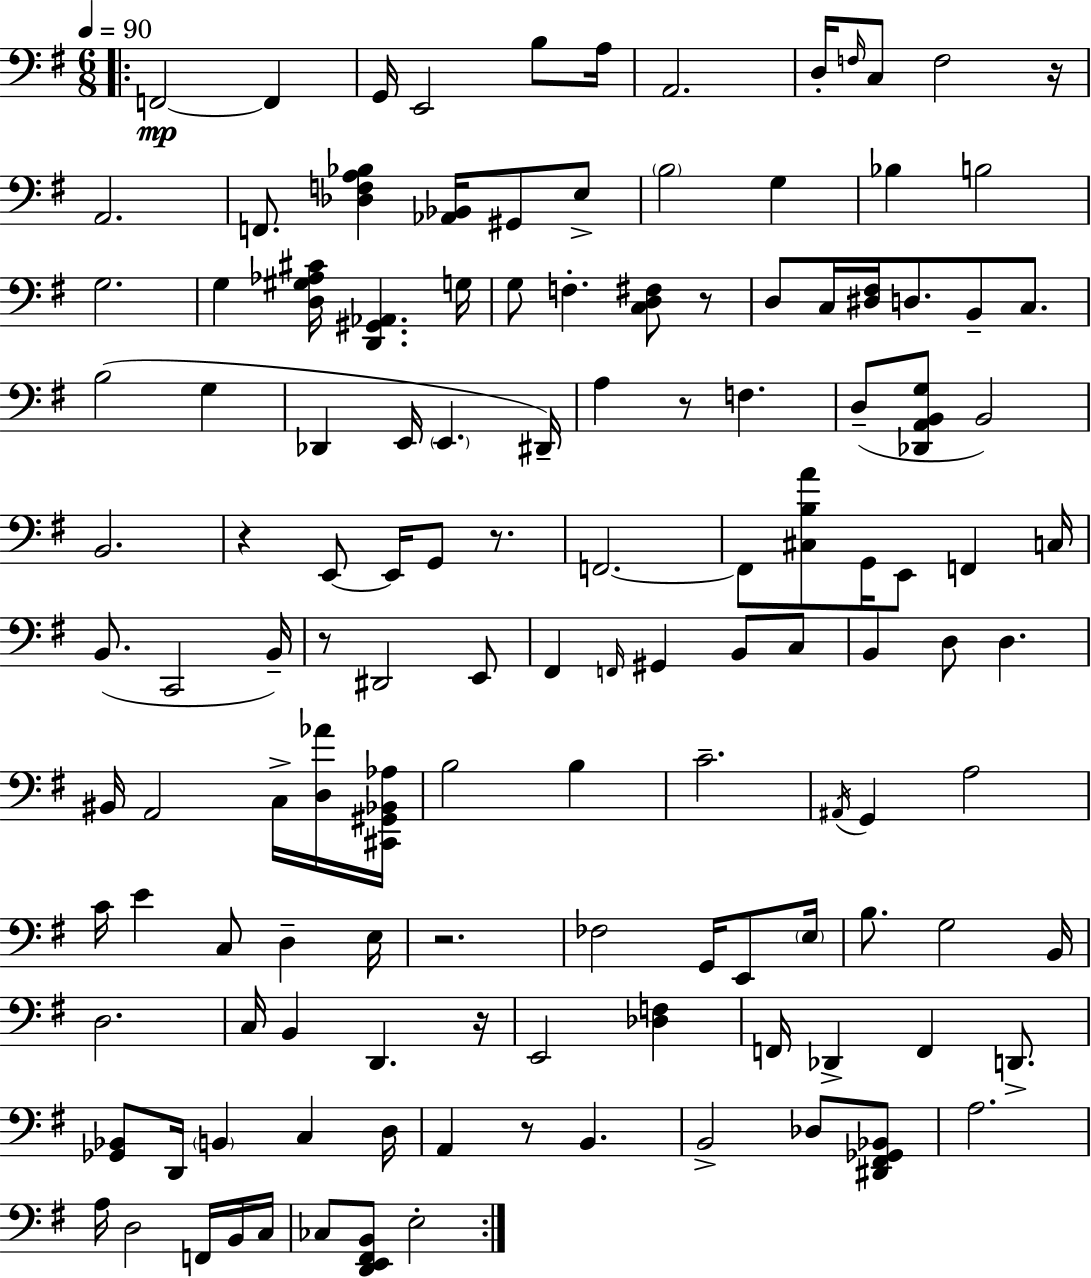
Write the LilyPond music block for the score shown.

{
  \clef bass
  \numericTimeSignature
  \time 6/8
  \key g \major
  \tempo 4 = 90
  \repeat volta 2 { \bar ".|:" f,2~\mp f,4 | g,16 e,2 b8 a16 | a,2. | d16-. \grace { f16 } c8 f2 r16 | \break a,2. | f,8. <des f a bes>4 <aes, bes,>16 gis,8 e8-> | \parenthesize b2 g4 | bes4 b2 | \break g2. | g4 <d gis aes cis'>16 <d, gis, aes,>4. g16 | g8 f4.-. <c d fis>8 r8 | d8 c16 <dis fis>16 d8. b,8-- c8. | \break b2( g4 | des,4 e,16 \parenthesize e,4. dis,16--) | a4 r8 f4. | d8--( <des, a, b, g>8 b,2) | \break b,2. | r4 e,8~ e,16 g,8 r8. | f,2.~ | f,8 <cis b a'>8 g,16 e,8 f,4 c16 | \break b,8.( c,2 b,16--) | r8 dis,2 e,8 | fis,4 \grace { f,16 } gis,4 b,8 c8 | b,4 d8 d4. | \break bis,16 a,2 c16-> <d aes'>16 <cis, gis, bes, aes>16 | b2 b4 | c'2.-- | \acciaccatura { ais,16 } g,4 a2 | \break c'16 e'4 c8 d4-- e16 | r2. | fes2 g,16 e,8 \parenthesize e16 | b8. g2 b,16 | \break d2. | c16 b,4 d,4. r16 | e,2 <des f>4 | f,16 des,4-> f,4 d,8.-> | \break <ges, bes,>8 d,16 \parenthesize b,4 c4 d16 | a,4 r8 b,4. | b,2-> des8 <dis, fis, ges, bes,>8 | a2. | \break a16 d2 f,16 b,16 c16 | ces8 <d, e, fis, b,>8 e2-. | }
}